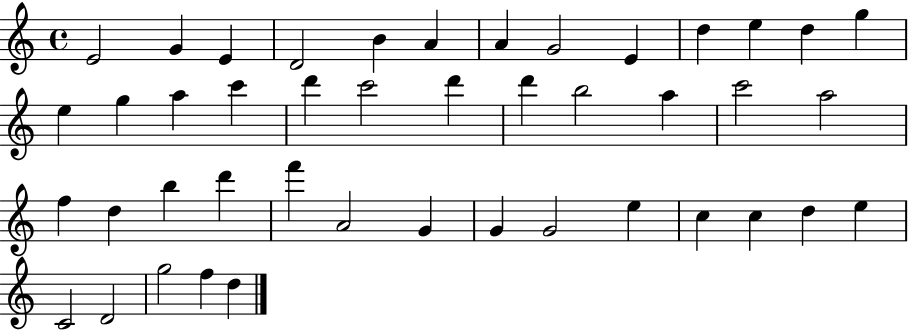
{
  \clef treble
  \time 4/4
  \defaultTimeSignature
  \key c \major
  e'2 g'4 e'4 | d'2 b'4 a'4 | a'4 g'2 e'4 | d''4 e''4 d''4 g''4 | \break e''4 g''4 a''4 c'''4 | d'''4 c'''2 d'''4 | d'''4 b''2 a''4 | c'''2 a''2 | \break f''4 d''4 b''4 d'''4 | f'''4 a'2 g'4 | g'4 g'2 e''4 | c''4 c''4 d''4 e''4 | \break c'2 d'2 | g''2 f''4 d''4 | \bar "|."
}